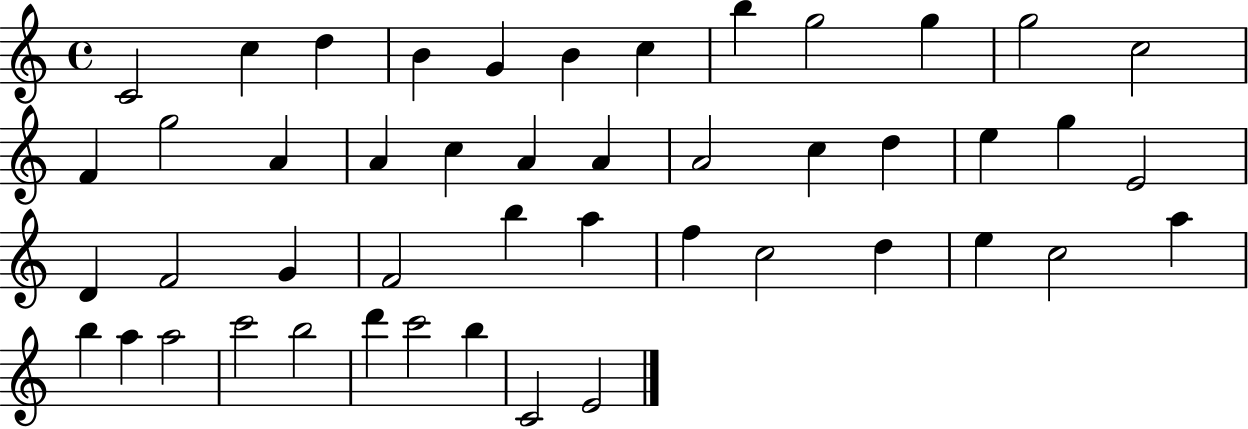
X:1
T:
M:C
L:1/8
K:C
C4 c2 d2 | B2 G2 B2 c2 | b2 g4 g2 | g4 c4 |
F2 g4 A2 | A2 c2 A2 A2 | A4 c2 d2 | e2 g2 E4 |
D2 F4 G2 | F4 b2 a2 | f2 c4 d2 | e2 c4 a2 |
b2 a2 a4 | c'4 b4 | d'2 c'4 b2 | C4 E4 |]